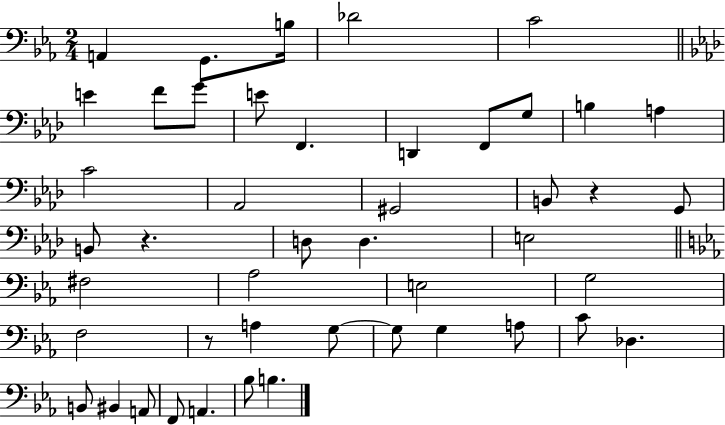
{
  \clef bass
  \numericTimeSignature
  \time 2/4
  \key ees \major
  a,4 g,8. b16 | des'2 | c'2 | \bar "||" \break \key aes \major e'4 f'8 g'8 | e'8 f,4. | d,4 f,8 g8 | b4 a4 | \break c'2 | aes,2 | gis,2 | b,8 r4 g,8 | \break b,8 r4. | d8 d4. | e2 | \bar "||" \break \key ees \major fis2 | aes2 | e2 | g2 | \break f2 | r8 a4 g8~ | g8 g4 a8 | c'8 des4. | \break b,8 bis,4 a,8 | f,8 a,4. | bes8 b4. | \bar "|."
}